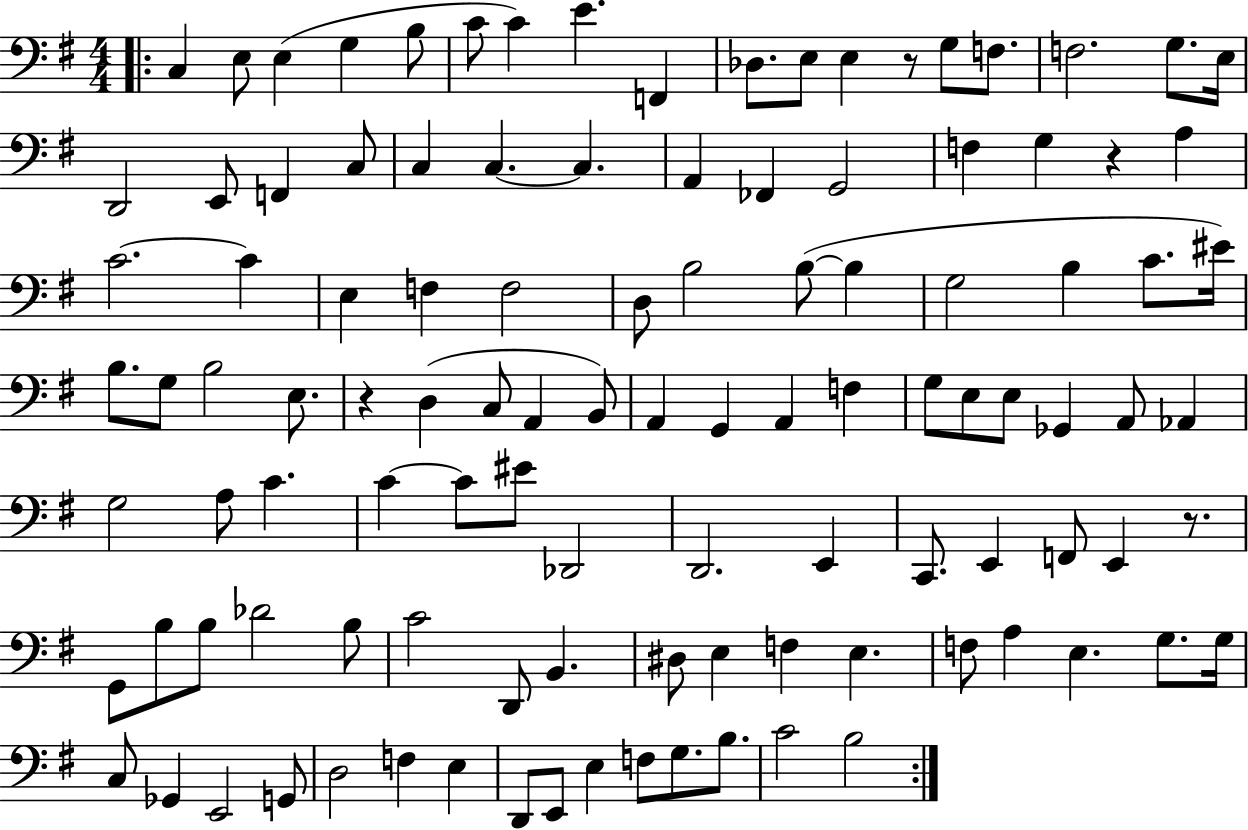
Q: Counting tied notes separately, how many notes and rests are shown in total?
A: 110